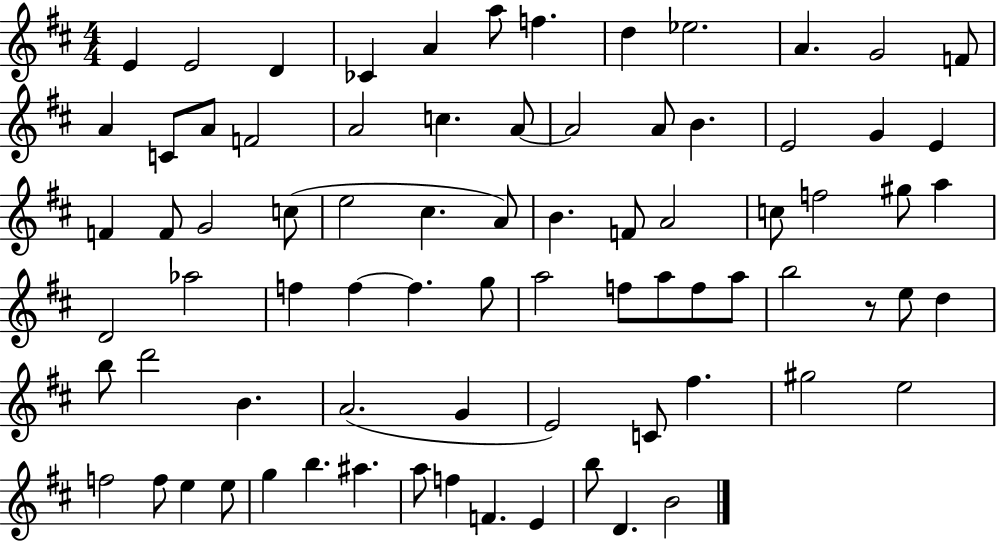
E4/q E4/h D4/q Cb4/q A4/q A5/e F5/q. D5/q Eb5/h. A4/q. G4/h F4/e A4/q C4/e A4/e F4/h A4/h C5/q. A4/e A4/h A4/e B4/q. E4/h G4/q E4/q F4/q F4/e G4/h C5/e E5/h C#5/q. A4/e B4/q. F4/e A4/h C5/e F5/h G#5/e A5/q D4/h Ab5/h F5/q F5/q F5/q. G5/e A5/h F5/e A5/e F5/e A5/e B5/h R/e E5/e D5/q B5/e D6/h B4/q. A4/h. G4/q E4/h C4/e F#5/q. G#5/h E5/h F5/h F5/e E5/q E5/e G5/q B5/q. A#5/q. A5/e F5/q F4/q. E4/q B5/e D4/q. B4/h